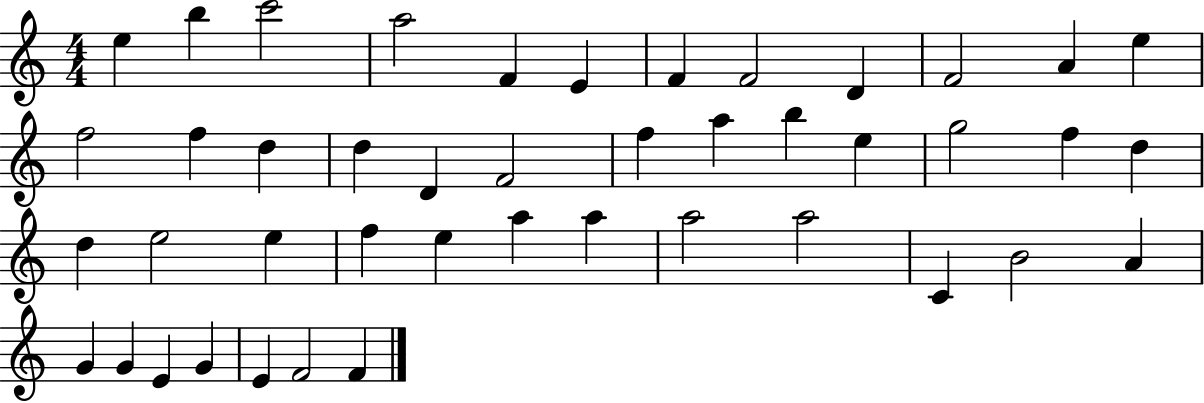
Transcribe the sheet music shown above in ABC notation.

X:1
T:
M:4/4
L:1/8
K:C
e2 b2 c'4 | a4 F2 E2 | F2 F4 D2 | F4 A2 e2 |
f4 f2 d2 | d2 D2 F4 | f2 a2 b2 e2 | g4 f2 d2 |
d2 e4 e2 | f2 e2 a2 a2 | a4 a4 | C2 B4 A2 |
G2 G2 E2 G2 | E2 F4 F2 |]